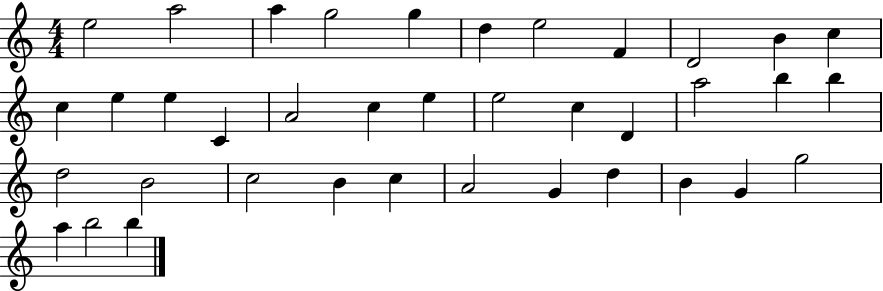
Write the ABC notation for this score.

X:1
T:
M:4/4
L:1/8
K:C
e4 a4 | a2 g4 g2 | d2 e4 F2 | D4 B2 c2 |
c2 e2 e2 C2 | A4 c2 e2 | e4 c2 D2 | a4 b2 b2 |
d4 B4 | c4 B2 c2 | A4 G2 d2 | B2 G2 g4 |
a2 b4 b2 |]